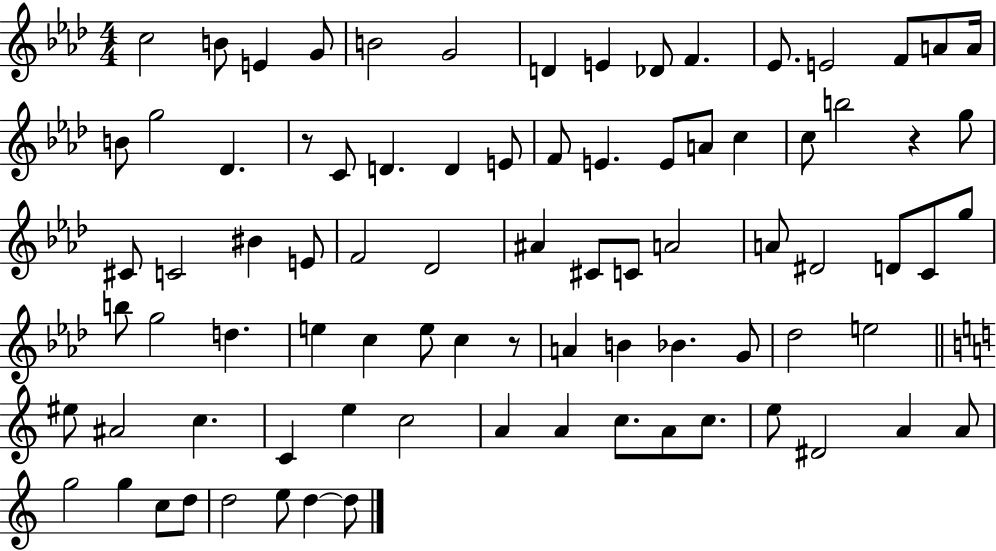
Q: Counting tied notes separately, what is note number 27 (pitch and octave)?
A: C5